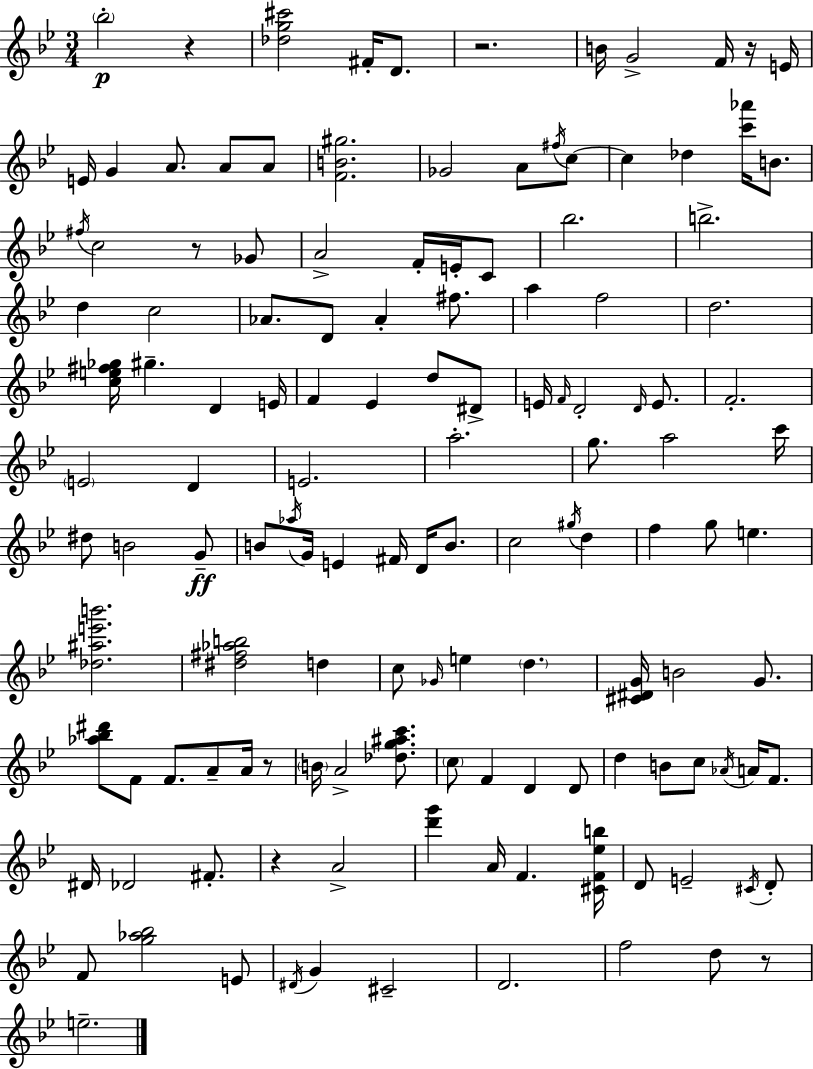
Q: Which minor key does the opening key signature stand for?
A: G minor